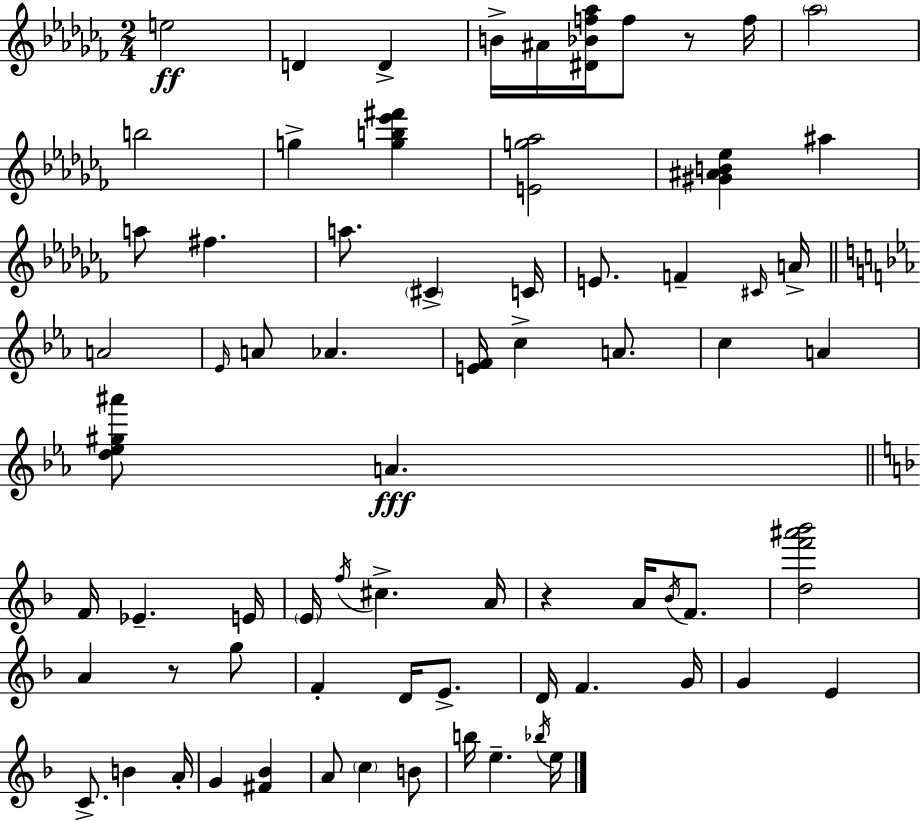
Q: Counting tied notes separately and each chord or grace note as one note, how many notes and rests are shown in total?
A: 71